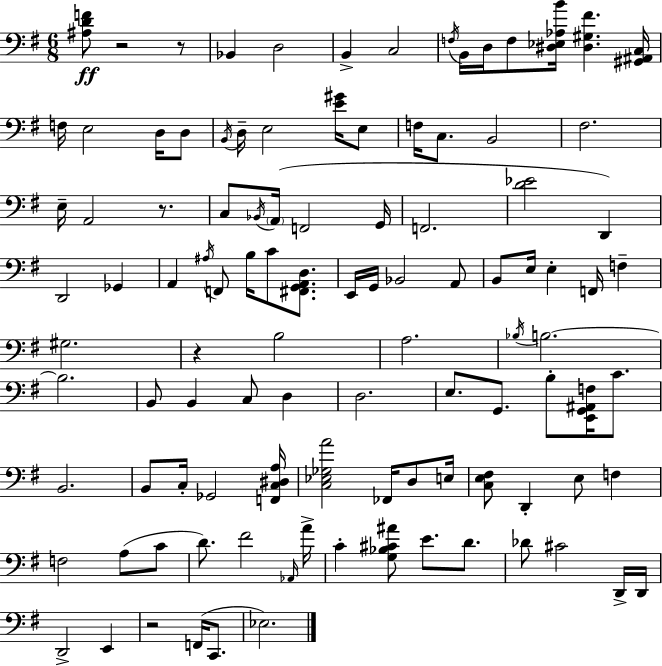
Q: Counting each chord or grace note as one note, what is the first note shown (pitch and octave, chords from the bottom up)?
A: [A#3,D4,F4]